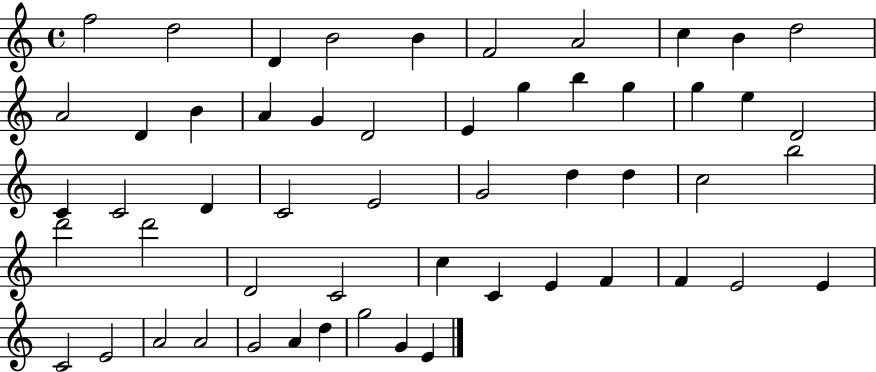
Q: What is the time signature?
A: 4/4